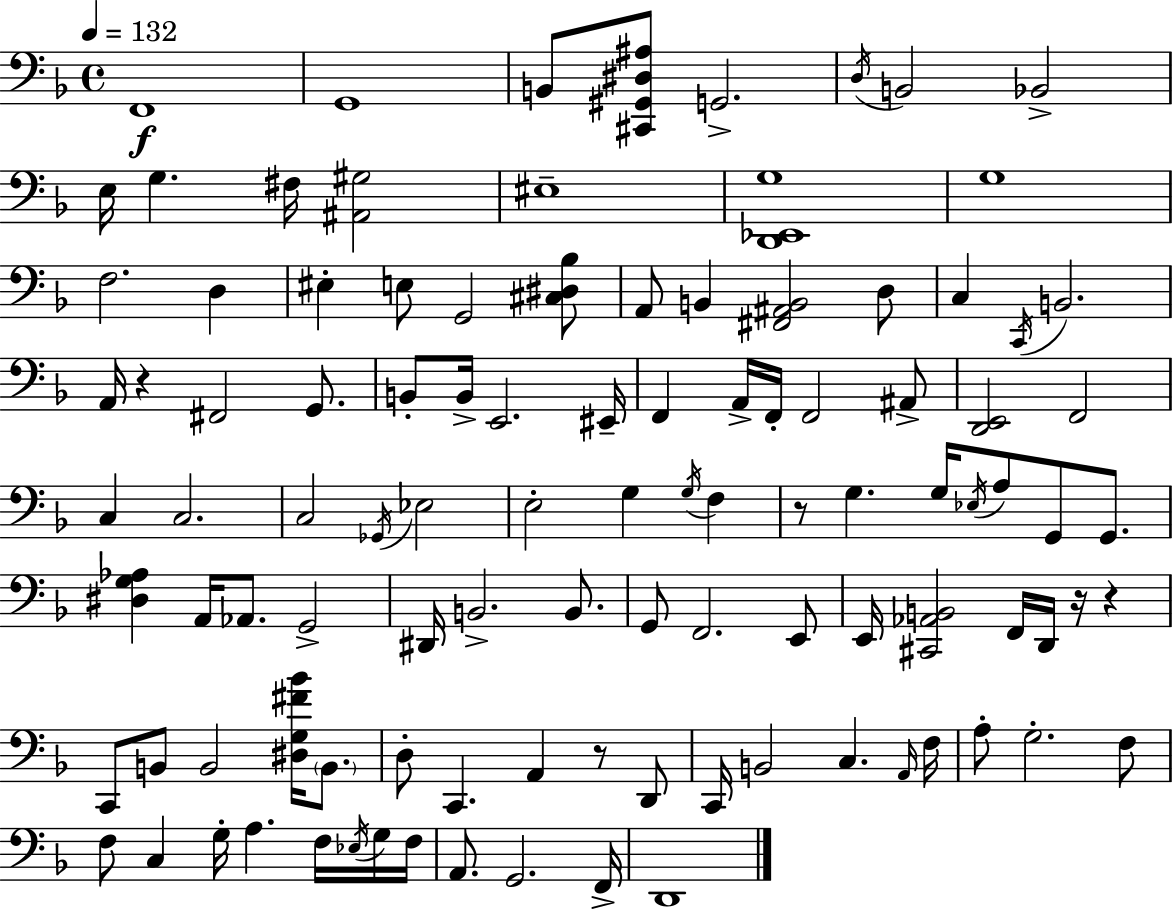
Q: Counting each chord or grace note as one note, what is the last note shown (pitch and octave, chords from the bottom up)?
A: D2